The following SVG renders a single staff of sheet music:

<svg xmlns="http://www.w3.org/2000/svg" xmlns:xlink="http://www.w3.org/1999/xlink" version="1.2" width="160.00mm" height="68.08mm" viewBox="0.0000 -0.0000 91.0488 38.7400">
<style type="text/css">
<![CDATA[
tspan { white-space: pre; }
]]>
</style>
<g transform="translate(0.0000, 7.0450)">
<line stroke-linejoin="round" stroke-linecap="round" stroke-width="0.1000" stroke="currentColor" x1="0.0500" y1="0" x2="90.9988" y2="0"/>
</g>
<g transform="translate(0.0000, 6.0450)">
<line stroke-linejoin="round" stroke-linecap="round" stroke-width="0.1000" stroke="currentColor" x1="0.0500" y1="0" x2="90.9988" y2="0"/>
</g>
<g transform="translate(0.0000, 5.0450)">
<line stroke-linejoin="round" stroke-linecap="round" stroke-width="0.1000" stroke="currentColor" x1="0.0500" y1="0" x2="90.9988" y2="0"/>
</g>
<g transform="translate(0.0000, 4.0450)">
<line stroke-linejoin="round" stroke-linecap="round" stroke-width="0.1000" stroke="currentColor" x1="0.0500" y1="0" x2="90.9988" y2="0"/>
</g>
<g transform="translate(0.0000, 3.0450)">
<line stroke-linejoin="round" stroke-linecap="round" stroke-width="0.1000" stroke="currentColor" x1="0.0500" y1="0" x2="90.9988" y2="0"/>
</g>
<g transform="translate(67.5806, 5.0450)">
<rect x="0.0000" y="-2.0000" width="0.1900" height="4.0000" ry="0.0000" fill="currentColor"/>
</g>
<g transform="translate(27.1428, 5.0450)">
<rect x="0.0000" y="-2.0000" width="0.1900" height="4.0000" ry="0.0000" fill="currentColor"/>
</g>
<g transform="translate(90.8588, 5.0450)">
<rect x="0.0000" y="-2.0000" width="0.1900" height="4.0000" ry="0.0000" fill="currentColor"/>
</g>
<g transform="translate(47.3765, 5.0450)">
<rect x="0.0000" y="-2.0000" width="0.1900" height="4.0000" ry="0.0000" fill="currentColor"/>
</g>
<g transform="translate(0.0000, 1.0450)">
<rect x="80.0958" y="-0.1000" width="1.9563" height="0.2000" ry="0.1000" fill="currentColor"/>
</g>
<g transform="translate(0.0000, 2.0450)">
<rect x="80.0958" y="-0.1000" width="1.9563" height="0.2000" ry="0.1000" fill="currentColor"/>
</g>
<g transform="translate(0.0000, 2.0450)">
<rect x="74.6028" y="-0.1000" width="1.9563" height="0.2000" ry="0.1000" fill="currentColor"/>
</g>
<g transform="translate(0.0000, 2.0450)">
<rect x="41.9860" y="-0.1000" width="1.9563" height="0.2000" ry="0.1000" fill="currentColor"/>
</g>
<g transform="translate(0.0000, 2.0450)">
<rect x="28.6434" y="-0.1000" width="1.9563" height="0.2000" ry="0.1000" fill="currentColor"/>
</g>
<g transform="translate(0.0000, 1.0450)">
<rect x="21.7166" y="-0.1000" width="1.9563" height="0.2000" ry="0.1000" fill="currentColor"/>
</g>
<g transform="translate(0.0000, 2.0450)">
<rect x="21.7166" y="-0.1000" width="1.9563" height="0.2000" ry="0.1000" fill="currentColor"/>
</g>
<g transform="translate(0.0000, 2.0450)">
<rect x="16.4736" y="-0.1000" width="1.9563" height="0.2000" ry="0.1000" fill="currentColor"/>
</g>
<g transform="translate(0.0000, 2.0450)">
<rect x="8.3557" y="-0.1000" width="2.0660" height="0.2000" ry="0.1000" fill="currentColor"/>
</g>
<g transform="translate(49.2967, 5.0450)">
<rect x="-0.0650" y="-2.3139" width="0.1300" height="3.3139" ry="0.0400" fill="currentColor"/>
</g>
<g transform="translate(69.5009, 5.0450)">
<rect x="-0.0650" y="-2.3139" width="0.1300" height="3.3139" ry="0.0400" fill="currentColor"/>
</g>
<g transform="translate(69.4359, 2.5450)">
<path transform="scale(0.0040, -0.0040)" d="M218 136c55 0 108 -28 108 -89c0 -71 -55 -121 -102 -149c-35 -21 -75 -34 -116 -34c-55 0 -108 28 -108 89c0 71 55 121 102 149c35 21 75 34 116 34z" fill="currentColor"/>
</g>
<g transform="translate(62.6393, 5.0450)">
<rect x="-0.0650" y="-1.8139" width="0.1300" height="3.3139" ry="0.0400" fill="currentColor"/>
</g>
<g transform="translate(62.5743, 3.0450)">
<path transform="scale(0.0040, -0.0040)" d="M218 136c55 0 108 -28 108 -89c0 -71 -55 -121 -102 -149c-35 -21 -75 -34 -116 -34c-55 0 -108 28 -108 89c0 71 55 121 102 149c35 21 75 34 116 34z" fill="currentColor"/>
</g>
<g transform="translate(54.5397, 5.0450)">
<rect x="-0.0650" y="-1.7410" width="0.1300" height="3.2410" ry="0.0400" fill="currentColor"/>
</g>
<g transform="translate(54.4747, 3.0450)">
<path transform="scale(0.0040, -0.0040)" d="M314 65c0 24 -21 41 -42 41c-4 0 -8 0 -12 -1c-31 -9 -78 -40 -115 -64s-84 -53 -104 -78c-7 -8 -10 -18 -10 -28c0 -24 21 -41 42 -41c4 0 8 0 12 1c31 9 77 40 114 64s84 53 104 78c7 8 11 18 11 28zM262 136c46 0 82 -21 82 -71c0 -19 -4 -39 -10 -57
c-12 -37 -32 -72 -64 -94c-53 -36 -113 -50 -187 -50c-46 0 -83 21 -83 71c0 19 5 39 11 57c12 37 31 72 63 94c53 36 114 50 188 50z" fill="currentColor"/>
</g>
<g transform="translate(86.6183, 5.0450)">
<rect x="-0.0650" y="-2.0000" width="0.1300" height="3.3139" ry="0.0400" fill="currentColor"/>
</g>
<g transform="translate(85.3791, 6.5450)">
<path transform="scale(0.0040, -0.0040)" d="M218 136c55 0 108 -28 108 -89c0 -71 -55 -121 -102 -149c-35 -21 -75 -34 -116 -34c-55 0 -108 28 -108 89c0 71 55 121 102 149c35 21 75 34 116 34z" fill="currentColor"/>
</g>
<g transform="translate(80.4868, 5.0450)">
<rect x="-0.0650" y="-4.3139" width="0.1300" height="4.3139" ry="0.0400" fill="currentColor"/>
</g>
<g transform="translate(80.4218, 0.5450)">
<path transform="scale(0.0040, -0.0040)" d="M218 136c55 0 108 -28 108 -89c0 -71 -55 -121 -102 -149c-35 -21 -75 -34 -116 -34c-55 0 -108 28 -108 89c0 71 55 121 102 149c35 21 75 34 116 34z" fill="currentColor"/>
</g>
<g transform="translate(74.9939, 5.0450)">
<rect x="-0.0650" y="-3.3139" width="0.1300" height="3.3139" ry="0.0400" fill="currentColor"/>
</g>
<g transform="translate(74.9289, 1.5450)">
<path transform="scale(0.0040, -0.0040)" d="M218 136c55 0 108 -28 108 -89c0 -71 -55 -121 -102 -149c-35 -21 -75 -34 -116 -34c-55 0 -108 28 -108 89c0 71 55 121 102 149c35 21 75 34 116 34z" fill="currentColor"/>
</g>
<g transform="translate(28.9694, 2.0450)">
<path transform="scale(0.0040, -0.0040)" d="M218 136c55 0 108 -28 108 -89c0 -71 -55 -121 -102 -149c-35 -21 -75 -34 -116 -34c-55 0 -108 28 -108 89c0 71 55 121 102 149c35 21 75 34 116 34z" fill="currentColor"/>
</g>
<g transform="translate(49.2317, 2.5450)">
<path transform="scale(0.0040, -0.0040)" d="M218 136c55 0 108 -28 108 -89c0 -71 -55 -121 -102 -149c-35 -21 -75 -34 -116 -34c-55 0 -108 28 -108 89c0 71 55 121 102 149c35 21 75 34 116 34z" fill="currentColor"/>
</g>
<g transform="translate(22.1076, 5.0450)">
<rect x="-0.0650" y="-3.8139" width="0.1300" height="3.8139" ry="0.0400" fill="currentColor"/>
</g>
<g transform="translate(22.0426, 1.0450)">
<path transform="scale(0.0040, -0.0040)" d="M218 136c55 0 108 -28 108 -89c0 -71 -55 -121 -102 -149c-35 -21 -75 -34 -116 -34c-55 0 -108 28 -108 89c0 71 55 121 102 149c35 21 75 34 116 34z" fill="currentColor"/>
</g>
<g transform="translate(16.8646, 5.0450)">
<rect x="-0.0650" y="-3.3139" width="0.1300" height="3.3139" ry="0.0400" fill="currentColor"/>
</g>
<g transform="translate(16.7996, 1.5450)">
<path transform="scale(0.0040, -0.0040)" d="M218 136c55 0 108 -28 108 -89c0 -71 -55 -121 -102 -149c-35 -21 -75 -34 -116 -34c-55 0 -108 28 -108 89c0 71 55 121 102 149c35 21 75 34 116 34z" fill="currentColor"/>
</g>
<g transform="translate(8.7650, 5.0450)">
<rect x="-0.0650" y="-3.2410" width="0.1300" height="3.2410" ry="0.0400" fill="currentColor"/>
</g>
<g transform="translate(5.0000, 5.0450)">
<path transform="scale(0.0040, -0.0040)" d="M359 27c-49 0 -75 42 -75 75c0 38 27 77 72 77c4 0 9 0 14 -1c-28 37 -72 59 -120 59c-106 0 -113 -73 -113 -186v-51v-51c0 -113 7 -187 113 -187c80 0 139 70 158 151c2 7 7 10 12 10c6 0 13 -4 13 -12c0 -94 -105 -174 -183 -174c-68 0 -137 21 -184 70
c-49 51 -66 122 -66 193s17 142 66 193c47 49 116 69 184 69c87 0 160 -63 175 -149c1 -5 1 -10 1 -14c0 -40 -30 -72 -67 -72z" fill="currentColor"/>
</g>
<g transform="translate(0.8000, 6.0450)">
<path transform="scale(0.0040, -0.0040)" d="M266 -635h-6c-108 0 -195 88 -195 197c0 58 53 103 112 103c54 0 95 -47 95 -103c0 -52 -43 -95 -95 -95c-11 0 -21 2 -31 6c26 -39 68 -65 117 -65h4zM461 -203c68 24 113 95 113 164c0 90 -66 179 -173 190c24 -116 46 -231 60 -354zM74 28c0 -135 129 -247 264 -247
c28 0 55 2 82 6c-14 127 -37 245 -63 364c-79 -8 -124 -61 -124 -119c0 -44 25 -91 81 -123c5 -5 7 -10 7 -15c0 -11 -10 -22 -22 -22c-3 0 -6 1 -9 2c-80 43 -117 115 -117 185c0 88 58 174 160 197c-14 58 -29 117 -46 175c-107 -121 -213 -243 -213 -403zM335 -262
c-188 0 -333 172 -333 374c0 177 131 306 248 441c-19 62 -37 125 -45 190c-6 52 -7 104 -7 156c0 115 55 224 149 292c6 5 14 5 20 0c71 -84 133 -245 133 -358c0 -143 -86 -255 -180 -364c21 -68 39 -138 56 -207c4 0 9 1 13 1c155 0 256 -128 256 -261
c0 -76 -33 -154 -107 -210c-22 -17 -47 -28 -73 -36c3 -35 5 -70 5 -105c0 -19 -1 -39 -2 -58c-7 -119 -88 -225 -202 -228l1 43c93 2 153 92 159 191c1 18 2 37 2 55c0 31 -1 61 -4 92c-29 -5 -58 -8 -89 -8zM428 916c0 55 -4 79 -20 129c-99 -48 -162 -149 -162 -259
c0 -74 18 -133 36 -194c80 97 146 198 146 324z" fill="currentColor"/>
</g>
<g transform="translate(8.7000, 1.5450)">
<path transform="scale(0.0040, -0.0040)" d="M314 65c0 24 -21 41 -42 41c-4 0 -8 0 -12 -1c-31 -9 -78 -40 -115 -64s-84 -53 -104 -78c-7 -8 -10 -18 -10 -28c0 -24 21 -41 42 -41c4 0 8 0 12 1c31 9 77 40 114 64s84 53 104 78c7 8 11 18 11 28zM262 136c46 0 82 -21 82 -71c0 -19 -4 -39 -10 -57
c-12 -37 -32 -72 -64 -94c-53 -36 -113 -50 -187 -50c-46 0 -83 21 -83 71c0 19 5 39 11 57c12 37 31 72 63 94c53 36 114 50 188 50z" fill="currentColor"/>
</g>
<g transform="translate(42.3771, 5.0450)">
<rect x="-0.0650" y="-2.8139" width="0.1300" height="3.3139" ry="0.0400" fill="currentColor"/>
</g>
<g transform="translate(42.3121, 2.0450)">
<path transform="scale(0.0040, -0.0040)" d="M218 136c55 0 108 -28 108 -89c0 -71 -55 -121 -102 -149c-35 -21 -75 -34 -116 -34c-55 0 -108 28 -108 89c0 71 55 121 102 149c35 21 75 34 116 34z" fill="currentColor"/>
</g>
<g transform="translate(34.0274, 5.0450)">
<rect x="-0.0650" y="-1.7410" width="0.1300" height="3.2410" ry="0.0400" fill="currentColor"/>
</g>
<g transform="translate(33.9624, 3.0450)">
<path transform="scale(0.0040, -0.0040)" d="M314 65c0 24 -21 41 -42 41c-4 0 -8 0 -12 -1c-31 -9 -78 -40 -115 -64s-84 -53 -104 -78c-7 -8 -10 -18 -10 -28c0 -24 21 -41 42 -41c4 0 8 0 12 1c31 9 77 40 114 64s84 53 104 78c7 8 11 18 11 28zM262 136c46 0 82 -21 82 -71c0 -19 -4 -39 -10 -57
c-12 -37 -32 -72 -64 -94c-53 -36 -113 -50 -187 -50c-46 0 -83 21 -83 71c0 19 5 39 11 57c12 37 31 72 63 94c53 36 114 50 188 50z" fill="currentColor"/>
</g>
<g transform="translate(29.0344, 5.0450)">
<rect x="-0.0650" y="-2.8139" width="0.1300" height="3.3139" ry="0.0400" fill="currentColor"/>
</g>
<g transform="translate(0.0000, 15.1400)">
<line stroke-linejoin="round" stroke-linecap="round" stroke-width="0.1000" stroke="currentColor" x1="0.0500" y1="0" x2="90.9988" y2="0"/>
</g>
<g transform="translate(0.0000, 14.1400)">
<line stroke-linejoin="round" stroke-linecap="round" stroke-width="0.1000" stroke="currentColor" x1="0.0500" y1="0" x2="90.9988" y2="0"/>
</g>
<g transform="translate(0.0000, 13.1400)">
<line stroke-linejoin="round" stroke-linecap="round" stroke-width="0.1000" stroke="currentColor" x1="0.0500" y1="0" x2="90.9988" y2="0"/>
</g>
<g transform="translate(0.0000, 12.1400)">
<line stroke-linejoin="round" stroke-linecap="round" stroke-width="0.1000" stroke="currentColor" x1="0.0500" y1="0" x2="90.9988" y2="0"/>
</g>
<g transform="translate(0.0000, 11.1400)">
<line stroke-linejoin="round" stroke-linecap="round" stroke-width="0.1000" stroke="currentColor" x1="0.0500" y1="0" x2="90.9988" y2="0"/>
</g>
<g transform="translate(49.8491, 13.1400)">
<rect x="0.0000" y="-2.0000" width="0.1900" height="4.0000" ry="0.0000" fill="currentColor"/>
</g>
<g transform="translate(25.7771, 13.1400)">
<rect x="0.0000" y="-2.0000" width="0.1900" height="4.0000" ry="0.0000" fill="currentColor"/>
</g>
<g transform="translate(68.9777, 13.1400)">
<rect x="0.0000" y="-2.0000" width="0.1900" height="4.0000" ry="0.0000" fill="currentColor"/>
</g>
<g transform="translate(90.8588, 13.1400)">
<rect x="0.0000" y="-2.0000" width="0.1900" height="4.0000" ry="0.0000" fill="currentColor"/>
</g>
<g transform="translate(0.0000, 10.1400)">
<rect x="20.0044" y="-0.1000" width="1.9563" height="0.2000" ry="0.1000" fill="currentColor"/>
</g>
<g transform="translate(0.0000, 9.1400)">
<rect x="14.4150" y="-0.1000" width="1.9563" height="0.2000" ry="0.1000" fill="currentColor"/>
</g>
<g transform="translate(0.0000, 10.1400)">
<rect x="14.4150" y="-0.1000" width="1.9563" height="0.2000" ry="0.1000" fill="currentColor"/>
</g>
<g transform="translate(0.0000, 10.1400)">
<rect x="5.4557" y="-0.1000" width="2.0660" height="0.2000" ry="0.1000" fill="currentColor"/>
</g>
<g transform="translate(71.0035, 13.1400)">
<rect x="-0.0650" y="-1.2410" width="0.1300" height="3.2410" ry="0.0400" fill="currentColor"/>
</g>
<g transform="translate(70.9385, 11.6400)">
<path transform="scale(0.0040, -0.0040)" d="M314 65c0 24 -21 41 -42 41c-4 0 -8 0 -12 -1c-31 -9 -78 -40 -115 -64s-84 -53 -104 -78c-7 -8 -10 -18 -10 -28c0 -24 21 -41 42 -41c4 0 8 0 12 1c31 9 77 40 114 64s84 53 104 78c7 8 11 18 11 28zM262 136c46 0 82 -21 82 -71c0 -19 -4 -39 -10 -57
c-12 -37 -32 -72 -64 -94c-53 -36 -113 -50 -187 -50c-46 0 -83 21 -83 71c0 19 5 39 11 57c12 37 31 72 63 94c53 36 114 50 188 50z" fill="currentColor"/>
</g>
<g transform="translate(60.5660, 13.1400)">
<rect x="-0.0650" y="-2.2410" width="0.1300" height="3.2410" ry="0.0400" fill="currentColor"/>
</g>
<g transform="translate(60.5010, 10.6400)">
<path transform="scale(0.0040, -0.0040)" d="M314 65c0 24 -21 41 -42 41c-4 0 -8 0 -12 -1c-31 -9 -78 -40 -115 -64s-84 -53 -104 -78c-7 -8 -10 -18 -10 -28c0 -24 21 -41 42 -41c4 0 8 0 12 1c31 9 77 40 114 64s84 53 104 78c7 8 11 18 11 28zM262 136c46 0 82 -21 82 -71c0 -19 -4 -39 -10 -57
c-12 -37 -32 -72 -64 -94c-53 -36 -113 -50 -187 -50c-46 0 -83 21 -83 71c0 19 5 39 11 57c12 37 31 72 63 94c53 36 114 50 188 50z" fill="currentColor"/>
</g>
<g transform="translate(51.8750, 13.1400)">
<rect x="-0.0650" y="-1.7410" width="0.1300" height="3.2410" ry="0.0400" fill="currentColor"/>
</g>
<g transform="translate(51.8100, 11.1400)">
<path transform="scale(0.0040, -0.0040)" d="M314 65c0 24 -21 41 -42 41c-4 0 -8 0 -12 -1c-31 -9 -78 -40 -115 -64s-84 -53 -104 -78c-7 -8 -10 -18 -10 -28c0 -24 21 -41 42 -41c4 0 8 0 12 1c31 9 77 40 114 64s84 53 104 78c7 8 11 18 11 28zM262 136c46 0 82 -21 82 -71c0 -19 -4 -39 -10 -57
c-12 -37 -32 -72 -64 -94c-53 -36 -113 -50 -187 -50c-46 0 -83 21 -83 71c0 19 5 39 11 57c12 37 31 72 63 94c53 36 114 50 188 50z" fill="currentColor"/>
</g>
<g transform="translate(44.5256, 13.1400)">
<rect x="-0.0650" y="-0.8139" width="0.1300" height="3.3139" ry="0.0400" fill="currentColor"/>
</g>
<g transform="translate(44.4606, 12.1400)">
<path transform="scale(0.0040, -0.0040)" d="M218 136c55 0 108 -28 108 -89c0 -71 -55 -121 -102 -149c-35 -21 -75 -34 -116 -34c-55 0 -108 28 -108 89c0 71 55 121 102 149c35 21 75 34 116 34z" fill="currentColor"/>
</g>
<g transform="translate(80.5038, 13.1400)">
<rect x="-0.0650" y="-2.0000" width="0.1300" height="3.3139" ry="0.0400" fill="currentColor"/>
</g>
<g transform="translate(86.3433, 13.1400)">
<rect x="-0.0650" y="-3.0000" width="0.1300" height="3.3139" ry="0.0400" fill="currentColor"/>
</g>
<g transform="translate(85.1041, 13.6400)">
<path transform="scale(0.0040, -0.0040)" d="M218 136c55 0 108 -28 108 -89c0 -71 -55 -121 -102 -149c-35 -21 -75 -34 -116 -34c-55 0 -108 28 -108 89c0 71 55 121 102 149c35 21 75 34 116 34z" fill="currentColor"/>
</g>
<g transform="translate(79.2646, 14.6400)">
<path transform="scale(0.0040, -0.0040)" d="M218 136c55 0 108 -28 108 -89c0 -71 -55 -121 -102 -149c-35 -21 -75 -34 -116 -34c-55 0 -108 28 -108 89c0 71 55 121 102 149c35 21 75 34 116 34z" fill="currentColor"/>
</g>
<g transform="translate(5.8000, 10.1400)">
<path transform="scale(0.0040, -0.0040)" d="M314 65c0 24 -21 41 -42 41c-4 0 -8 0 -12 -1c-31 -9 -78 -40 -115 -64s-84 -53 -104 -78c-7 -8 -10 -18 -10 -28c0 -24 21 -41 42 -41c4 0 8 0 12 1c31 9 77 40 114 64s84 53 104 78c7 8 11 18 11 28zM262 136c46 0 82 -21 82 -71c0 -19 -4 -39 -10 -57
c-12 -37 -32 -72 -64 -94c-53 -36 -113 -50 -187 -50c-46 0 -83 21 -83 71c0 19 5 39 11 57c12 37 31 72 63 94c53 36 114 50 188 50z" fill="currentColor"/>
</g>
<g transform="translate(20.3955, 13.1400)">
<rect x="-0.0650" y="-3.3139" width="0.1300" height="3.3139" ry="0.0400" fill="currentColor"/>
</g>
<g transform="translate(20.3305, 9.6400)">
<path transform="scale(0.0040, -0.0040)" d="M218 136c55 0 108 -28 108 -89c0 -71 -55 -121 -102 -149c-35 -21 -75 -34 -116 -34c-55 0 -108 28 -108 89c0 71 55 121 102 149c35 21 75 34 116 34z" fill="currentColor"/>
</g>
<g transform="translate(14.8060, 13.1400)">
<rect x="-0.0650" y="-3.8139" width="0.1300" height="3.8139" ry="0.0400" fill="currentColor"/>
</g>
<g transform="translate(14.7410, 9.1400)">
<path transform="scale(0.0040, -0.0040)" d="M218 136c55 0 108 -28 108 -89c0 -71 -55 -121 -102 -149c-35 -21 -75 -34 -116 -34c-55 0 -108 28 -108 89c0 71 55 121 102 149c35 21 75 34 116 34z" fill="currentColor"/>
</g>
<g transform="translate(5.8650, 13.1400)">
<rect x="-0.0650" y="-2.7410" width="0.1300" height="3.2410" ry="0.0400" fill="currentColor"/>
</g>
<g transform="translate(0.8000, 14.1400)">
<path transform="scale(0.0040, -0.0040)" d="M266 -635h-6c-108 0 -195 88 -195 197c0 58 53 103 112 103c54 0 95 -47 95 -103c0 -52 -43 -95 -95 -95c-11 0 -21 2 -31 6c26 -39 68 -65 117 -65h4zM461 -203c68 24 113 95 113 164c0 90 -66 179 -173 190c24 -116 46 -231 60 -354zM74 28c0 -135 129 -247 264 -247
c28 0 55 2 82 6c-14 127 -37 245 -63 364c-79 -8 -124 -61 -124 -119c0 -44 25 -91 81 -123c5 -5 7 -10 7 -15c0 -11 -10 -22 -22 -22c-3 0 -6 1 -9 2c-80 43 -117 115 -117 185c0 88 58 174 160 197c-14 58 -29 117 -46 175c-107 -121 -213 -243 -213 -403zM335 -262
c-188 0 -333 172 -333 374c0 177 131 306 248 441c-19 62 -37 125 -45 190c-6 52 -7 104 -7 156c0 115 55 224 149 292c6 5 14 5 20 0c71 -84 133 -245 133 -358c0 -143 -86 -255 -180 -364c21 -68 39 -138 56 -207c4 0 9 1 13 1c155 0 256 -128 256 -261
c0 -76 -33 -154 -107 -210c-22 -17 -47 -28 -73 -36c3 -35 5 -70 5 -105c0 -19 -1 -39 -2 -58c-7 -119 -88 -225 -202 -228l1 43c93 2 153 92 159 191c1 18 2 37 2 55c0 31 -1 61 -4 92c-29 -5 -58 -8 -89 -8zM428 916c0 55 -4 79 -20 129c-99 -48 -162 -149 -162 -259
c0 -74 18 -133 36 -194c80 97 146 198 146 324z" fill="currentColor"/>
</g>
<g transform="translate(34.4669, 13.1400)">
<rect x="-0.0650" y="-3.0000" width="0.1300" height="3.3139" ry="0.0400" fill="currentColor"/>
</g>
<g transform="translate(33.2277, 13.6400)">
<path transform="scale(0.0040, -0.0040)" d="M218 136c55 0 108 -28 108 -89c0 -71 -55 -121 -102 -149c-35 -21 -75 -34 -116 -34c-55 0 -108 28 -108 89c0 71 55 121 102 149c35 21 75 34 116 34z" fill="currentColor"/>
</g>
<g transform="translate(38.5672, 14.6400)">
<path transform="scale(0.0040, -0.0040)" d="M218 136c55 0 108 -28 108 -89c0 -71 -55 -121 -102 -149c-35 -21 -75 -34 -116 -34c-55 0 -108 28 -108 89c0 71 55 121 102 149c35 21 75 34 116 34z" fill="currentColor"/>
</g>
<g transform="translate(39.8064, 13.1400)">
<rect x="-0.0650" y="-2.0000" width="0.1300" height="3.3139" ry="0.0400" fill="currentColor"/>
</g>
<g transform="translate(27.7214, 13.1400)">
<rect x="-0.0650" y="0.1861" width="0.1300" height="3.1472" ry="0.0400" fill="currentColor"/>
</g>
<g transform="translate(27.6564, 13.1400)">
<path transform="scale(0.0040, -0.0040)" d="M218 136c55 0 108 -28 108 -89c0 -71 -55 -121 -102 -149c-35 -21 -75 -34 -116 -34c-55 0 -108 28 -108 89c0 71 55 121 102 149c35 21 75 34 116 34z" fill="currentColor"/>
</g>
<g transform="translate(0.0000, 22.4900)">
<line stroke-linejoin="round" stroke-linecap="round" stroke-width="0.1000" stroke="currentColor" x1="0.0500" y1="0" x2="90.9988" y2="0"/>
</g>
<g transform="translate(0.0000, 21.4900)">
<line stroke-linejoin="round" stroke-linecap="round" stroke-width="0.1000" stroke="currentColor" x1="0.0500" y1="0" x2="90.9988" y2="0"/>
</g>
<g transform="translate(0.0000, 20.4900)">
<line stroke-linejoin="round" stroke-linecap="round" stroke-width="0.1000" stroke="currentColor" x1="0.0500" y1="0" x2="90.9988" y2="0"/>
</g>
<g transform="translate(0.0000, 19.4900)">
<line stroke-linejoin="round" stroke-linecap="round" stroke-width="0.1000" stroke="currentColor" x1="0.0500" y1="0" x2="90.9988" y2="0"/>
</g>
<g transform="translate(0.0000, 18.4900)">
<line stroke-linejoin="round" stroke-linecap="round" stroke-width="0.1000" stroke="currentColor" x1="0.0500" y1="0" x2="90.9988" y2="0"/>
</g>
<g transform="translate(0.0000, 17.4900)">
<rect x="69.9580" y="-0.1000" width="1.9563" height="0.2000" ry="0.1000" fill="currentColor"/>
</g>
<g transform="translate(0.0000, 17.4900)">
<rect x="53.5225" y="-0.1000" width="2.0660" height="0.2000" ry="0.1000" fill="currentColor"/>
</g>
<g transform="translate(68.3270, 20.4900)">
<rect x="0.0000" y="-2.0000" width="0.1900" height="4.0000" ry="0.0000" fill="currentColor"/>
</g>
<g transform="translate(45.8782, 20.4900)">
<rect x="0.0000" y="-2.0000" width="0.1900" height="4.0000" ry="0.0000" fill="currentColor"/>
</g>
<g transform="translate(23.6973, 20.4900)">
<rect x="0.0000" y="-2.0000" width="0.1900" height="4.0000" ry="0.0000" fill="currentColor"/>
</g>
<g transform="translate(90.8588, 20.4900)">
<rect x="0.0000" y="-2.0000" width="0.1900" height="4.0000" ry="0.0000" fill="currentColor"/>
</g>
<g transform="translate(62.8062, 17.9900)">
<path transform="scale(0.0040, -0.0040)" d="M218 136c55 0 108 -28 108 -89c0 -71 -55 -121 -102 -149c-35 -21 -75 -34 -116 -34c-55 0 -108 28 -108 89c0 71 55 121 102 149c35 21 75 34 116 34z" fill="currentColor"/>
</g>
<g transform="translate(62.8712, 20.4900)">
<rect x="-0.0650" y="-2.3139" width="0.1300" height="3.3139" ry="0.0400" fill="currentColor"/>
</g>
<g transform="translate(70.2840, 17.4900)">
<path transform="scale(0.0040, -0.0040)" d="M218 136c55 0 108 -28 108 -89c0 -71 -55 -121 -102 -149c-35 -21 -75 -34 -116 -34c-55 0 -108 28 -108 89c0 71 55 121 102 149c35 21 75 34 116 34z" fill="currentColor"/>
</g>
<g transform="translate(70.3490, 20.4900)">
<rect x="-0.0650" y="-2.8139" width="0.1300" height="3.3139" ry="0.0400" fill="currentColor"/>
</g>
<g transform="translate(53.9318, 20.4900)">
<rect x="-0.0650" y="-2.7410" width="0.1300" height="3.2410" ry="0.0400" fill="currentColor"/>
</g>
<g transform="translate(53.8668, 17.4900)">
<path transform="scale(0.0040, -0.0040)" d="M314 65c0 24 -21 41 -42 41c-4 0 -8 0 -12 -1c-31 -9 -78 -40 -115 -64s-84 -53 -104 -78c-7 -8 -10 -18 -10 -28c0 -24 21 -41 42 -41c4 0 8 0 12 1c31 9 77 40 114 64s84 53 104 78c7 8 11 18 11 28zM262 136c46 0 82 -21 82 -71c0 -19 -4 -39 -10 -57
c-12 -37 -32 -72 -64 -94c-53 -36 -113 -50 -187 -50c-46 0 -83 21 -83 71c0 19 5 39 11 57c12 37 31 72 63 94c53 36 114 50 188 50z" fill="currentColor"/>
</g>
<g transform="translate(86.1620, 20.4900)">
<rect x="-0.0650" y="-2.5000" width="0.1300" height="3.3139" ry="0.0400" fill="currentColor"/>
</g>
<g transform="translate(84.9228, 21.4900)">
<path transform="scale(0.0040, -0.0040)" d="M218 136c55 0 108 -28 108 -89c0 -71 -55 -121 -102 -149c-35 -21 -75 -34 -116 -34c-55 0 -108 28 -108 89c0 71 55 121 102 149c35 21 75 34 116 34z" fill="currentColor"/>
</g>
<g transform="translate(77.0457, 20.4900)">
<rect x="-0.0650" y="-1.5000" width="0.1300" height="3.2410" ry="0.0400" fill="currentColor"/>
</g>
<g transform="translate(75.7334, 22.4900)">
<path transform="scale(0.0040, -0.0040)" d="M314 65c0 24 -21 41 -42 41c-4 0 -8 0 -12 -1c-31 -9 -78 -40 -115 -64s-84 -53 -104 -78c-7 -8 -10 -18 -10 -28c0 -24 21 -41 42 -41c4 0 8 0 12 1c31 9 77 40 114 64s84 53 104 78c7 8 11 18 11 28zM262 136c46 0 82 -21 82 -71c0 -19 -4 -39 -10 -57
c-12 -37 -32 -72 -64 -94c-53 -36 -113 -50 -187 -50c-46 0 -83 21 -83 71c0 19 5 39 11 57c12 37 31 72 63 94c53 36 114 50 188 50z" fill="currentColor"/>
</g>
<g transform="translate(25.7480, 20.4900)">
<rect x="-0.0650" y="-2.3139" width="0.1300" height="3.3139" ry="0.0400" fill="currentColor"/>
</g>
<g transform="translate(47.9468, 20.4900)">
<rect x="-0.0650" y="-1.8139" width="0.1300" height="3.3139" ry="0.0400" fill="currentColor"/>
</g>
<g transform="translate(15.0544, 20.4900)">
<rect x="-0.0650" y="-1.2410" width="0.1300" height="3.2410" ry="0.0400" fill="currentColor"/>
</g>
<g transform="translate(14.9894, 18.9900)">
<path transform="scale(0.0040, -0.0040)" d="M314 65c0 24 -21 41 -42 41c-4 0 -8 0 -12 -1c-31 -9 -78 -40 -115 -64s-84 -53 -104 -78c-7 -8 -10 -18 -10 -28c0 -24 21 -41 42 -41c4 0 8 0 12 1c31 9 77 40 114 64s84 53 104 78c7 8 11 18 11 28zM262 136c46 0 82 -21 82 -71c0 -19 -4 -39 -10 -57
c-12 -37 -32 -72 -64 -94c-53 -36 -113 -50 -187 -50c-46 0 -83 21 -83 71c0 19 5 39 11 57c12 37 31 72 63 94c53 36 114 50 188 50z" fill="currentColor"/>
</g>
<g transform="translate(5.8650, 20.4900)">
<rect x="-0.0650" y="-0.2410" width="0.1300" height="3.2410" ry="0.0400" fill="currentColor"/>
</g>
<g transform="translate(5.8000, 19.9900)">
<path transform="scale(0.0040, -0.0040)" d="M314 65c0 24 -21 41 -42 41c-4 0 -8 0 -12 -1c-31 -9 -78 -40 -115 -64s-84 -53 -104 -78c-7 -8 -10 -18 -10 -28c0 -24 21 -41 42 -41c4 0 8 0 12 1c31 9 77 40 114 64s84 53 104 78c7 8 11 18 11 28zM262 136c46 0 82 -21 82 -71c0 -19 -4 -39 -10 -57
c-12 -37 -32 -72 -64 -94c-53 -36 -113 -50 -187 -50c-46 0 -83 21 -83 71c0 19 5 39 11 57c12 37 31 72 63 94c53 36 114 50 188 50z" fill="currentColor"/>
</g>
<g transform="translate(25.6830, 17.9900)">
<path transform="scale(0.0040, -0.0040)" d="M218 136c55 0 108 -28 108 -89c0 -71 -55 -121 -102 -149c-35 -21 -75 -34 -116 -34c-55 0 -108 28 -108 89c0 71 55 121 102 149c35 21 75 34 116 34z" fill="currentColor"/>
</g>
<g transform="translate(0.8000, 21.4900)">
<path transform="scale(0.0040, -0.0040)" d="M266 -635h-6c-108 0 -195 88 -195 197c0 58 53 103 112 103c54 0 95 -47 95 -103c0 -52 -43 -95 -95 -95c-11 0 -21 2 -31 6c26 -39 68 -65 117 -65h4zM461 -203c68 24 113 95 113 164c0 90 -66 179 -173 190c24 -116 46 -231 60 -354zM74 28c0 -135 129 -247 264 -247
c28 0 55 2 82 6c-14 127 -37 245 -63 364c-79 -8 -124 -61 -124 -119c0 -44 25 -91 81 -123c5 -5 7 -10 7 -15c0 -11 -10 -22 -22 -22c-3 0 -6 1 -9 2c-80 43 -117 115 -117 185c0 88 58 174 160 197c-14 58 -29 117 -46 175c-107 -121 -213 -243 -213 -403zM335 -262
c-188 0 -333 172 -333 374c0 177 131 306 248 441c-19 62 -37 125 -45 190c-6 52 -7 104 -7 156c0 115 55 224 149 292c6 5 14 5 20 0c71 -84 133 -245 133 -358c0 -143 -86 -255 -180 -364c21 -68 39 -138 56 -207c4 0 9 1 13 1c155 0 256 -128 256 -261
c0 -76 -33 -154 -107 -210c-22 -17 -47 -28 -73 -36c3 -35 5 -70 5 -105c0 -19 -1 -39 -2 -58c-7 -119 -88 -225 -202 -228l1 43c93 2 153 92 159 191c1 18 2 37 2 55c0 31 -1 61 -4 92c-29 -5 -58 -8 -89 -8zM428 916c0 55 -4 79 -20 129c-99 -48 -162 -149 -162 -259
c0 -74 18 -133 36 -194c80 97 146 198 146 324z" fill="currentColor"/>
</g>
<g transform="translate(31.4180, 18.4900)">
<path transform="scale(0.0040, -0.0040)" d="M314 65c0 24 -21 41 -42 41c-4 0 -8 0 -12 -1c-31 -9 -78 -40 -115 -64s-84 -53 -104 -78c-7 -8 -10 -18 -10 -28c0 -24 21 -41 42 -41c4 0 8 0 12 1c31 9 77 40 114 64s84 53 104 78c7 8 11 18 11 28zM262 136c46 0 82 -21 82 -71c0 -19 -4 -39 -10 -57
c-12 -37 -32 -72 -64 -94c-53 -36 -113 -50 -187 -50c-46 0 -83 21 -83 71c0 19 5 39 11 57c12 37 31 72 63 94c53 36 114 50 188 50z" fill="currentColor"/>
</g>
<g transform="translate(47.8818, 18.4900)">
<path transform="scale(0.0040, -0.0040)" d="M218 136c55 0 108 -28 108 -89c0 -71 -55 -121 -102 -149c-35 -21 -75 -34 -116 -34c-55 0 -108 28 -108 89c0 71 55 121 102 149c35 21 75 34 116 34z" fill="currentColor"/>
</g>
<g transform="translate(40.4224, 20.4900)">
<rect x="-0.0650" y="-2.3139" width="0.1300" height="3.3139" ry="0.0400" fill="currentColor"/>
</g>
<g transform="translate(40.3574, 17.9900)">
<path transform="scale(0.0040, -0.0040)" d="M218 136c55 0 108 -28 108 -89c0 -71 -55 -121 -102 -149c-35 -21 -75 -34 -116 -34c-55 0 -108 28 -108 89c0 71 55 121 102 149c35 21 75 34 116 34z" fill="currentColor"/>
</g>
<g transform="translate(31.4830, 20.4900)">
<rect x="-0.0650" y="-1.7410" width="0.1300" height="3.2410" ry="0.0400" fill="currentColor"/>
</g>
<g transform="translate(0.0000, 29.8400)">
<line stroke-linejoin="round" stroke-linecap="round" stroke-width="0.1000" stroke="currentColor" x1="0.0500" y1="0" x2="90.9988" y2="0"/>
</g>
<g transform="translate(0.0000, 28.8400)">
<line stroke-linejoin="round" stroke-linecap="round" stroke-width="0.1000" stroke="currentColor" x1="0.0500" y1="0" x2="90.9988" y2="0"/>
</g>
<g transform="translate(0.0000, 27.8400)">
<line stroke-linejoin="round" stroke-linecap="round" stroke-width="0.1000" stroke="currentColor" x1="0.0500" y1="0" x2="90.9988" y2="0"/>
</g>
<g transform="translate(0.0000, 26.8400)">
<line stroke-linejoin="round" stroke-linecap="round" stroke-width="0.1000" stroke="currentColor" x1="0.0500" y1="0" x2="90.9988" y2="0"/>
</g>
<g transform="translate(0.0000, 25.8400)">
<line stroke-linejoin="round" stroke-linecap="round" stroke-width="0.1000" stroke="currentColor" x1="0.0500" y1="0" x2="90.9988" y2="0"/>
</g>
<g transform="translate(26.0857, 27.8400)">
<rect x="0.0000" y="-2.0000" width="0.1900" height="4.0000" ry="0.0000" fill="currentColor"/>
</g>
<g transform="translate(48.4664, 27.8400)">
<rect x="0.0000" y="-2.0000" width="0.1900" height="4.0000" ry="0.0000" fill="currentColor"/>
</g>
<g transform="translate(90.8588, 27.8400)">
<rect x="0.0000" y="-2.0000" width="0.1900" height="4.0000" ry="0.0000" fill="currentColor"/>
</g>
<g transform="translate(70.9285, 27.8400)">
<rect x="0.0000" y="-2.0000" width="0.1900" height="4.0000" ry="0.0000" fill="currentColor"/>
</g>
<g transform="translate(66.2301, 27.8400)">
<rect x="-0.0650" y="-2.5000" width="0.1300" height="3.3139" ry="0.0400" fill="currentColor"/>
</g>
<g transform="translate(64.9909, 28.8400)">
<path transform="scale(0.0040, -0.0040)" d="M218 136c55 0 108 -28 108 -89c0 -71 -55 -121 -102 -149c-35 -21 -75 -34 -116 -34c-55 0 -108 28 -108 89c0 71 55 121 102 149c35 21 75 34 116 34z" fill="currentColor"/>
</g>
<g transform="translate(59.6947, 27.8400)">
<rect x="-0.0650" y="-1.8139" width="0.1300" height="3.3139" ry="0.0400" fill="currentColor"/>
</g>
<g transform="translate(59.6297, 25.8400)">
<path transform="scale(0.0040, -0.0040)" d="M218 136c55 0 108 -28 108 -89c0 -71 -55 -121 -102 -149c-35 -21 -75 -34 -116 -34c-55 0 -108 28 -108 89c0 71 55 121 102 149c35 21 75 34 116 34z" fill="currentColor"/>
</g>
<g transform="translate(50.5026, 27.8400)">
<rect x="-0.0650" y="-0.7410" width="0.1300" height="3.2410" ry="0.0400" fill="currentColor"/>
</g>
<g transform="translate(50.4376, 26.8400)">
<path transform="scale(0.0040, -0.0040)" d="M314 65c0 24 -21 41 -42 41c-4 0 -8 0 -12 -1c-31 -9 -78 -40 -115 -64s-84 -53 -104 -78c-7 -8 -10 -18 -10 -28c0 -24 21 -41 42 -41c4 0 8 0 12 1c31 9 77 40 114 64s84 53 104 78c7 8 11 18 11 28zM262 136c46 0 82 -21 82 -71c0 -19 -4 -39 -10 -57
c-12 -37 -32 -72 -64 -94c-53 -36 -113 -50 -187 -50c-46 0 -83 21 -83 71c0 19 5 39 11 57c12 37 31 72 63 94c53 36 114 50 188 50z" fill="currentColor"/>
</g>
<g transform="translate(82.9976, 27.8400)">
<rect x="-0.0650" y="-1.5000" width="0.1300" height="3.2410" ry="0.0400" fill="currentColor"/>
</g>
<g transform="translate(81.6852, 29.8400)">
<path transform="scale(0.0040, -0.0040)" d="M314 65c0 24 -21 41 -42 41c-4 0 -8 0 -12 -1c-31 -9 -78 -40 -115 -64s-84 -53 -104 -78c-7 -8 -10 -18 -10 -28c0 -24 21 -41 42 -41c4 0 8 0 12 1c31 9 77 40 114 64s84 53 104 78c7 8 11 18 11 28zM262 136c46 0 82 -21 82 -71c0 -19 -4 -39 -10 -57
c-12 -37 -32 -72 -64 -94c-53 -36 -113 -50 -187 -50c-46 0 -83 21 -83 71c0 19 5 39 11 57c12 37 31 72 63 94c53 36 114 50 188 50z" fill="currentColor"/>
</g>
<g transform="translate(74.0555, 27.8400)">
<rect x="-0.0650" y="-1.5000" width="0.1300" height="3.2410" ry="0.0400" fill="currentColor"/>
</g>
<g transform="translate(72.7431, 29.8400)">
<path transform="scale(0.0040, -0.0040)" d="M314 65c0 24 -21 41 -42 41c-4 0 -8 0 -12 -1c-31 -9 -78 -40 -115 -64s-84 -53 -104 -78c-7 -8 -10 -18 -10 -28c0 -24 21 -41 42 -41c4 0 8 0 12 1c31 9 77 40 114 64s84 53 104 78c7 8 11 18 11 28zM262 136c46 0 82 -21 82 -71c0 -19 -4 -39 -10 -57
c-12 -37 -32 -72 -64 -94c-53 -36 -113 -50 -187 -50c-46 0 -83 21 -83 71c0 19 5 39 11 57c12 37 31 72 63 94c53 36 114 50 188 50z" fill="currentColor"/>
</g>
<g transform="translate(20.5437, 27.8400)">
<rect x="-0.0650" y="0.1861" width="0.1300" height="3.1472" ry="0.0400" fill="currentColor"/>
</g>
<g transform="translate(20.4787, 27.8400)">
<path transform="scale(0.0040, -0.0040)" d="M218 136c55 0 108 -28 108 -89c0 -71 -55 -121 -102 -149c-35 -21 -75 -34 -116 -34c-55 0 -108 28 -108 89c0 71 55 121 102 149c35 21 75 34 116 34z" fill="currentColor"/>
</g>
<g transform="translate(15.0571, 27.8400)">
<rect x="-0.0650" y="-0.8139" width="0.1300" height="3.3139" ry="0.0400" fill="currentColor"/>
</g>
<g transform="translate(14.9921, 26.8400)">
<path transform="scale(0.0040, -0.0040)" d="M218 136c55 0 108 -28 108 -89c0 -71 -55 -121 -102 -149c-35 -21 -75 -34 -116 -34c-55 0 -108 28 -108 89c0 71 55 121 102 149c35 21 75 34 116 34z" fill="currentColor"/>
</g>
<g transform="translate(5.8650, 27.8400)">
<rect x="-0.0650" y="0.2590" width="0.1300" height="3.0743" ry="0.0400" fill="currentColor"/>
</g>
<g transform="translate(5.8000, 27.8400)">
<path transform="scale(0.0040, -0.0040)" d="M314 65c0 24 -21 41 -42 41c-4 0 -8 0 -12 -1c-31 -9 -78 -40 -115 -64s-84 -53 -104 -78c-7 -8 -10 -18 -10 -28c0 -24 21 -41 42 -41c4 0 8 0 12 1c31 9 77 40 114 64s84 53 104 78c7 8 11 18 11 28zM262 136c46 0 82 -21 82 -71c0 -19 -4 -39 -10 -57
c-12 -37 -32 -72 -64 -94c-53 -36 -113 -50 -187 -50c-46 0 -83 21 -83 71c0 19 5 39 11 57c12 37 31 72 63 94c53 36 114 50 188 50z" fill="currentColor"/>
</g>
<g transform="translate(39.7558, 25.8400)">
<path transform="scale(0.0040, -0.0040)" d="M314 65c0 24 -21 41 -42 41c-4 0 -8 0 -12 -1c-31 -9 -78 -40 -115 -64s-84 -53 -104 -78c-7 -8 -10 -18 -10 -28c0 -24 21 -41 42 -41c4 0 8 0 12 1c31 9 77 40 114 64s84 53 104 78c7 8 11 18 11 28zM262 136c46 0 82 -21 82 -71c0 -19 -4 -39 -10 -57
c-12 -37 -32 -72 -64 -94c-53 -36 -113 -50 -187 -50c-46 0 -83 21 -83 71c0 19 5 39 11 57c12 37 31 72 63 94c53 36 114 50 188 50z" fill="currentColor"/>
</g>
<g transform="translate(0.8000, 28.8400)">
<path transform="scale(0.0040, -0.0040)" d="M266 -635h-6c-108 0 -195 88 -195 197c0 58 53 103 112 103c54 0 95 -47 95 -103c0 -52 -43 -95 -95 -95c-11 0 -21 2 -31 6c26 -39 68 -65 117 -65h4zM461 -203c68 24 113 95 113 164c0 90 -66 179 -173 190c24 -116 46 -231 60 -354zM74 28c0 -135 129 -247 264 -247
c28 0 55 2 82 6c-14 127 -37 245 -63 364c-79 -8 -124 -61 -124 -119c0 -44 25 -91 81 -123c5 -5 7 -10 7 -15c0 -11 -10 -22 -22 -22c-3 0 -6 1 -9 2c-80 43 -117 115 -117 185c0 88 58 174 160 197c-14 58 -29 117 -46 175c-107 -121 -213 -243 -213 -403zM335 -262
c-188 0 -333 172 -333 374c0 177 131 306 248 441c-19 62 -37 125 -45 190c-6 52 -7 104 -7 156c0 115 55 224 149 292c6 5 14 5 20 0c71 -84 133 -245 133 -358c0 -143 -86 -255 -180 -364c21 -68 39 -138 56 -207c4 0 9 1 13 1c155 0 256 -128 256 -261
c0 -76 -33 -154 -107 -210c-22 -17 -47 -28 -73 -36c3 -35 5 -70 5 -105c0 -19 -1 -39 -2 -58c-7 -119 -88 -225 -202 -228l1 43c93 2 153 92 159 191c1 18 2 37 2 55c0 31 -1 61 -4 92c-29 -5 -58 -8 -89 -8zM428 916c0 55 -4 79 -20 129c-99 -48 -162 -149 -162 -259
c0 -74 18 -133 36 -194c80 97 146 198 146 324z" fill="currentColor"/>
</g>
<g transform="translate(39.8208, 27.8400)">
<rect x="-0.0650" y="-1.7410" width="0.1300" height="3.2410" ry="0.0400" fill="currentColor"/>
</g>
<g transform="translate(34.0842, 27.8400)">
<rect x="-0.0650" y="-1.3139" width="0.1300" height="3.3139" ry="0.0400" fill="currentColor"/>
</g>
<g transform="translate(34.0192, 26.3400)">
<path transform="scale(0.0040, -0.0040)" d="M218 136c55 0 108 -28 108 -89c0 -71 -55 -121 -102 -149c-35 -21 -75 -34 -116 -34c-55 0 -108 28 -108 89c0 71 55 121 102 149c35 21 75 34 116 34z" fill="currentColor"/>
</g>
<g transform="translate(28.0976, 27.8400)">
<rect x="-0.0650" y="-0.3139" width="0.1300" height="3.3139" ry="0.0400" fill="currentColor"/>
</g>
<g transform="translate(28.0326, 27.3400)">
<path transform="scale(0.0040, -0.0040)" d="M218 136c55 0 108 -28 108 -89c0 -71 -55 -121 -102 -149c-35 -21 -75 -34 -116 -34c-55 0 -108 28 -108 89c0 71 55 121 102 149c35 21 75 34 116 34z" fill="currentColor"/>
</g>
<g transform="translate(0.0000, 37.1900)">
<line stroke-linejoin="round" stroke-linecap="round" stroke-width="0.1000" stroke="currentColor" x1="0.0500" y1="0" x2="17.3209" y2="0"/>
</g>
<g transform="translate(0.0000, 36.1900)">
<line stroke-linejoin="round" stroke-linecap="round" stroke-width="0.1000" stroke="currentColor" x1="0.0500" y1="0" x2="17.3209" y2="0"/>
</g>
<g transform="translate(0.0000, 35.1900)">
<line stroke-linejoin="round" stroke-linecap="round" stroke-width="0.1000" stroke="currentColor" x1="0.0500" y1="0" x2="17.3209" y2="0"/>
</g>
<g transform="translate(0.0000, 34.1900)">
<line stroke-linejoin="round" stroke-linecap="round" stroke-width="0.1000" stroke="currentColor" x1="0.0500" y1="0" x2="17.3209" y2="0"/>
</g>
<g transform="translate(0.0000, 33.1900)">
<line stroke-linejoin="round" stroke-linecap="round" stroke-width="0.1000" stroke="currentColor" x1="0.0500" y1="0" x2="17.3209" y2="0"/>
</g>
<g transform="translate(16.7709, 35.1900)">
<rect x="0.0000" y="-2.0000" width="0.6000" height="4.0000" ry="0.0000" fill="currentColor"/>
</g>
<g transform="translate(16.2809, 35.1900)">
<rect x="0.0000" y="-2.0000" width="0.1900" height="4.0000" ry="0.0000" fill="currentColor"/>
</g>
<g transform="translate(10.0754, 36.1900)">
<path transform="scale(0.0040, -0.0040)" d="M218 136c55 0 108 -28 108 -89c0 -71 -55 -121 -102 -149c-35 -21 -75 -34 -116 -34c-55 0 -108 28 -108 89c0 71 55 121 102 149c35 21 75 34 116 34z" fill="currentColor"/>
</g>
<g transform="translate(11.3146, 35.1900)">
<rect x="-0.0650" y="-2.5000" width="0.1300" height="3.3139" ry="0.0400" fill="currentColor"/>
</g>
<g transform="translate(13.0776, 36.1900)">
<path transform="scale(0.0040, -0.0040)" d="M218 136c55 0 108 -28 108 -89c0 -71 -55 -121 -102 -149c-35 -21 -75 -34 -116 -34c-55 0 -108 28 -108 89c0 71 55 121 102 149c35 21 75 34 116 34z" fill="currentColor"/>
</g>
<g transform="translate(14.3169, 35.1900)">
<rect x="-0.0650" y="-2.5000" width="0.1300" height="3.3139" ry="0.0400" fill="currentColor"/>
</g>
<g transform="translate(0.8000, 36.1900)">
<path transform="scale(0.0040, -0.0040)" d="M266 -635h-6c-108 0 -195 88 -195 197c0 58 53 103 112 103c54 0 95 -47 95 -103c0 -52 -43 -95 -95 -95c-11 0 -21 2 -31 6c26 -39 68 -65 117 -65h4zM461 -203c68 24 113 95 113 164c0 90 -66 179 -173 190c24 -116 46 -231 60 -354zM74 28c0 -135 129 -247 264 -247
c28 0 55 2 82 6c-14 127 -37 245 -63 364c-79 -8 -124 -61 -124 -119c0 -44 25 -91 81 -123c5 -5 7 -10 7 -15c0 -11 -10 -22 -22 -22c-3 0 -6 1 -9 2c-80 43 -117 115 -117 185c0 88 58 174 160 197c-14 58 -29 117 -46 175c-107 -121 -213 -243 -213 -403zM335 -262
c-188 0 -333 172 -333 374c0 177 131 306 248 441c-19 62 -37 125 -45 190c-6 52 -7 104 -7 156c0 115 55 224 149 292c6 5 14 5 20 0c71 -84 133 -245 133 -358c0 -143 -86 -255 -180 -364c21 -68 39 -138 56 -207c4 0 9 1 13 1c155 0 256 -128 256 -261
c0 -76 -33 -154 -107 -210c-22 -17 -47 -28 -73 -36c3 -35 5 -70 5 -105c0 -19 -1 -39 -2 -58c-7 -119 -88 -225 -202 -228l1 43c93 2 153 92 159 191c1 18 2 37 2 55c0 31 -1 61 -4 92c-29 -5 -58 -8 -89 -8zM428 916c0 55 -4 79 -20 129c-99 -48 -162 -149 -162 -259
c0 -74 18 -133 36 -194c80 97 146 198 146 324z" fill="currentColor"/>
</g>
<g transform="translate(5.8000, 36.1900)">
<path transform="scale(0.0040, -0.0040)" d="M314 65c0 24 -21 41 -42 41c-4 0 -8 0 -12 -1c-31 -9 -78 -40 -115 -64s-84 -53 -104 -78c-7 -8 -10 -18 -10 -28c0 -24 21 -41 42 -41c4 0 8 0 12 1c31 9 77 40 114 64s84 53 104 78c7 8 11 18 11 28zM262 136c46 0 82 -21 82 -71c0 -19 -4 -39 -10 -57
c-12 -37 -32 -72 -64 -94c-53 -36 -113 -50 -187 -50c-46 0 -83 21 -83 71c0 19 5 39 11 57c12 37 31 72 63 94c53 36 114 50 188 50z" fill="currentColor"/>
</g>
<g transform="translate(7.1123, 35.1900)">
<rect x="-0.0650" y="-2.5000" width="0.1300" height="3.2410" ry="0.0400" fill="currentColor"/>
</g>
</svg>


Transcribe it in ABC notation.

X:1
T:
M:C
L:1/8
K:C
b4 b2 c'2 | a2 f4 a2 | g2 f4 f2 | g2 b2 d'2 F2 |
a4 c'2 b2 | B2 A2 F2 d2 | f4 g4 | e4 F2 A2 |
c4 e4 | g2 f4 g2 | f2 a4 g2 | a2 E4 G2 |
B4 d2 B2 | c2 e2 f4 | d4 f2 G2 | E4 E4 |
G4 G2 G2 |]